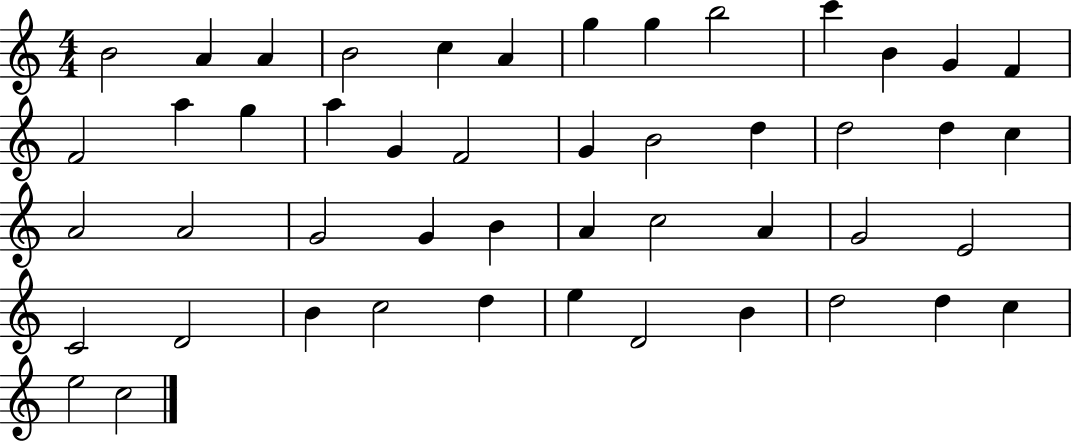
{
  \clef treble
  \numericTimeSignature
  \time 4/4
  \key c \major
  b'2 a'4 a'4 | b'2 c''4 a'4 | g''4 g''4 b''2 | c'''4 b'4 g'4 f'4 | \break f'2 a''4 g''4 | a''4 g'4 f'2 | g'4 b'2 d''4 | d''2 d''4 c''4 | \break a'2 a'2 | g'2 g'4 b'4 | a'4 c''2 a'4 | g'2 e'2 | \break c'2 d'2 | b'4 c''2 d''4 | e''4 d'2 b'4 | d''2 d''4 c''4 | \break e''2 c''2 | \bar "|."
}